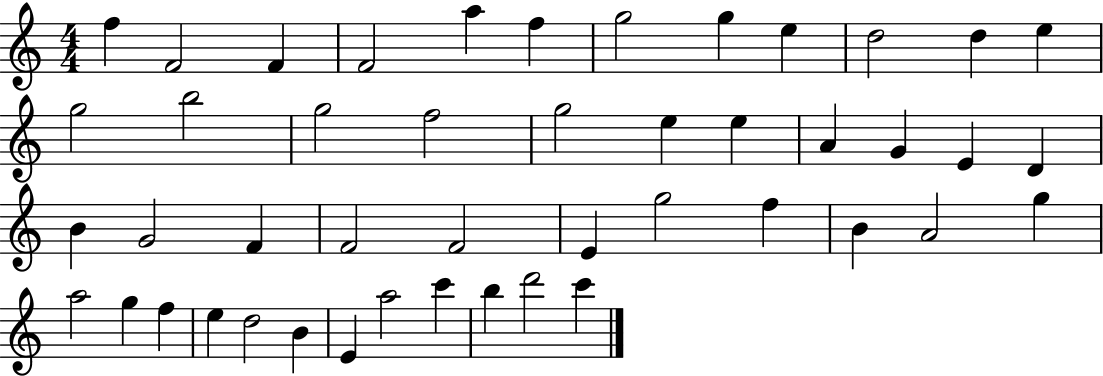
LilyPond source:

{
  \clef treble
  \numericTimeSignature
  \time 4/4
  \key c \major
  f''4 f'2 f'4 | f'2 a''4 f''4 | g''2 g''4 e''4 | d''2 d''4 e''4 | \break g''2 b''2 | g''2 f''2 | g''2 e''4 e''4 | a'4 g'4 e'4 d'4 | \break b'4 g'2 f'4 | f'2 f'2 | e'4 g''2 f''4 | b'4 a'2 g''4 | \break a''2 g''4 f''4 | e''4 d''2 b'4 | e'4 a''2 c'''4 | b''4 d'''2 c'''4 | \break \bar "|."
}